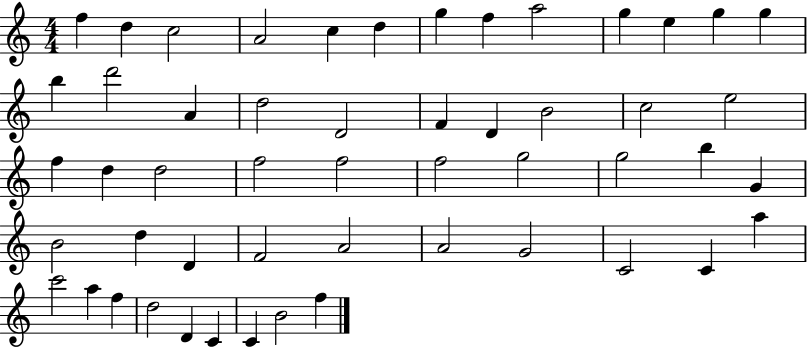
X:1
T:
M:4/4
L:1/8
K:C
f2 d2 c4 | A4 c2 d2 | g2 f2 a4 | g2 e2 g2 g2 |
b2 d'4 A2 | d4 D4 | F2 D2 B4 | c4 e4 |
f2 d2 d4 | f4 f4 | f4 g4 | g4 b2 G2 |
B4 d2 D2 | F4 A4 | A4 G4 | C4 C2 a2 |
c'4 a2 f2 | d4 D2 C2 | C2 B4 f2 |]